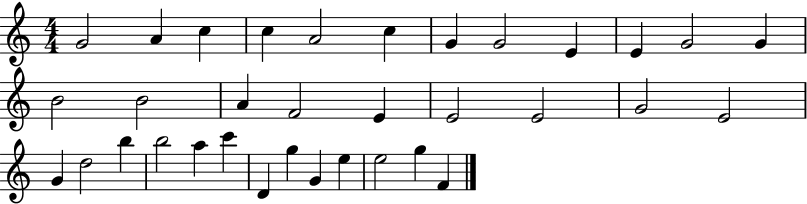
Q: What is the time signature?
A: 4/4